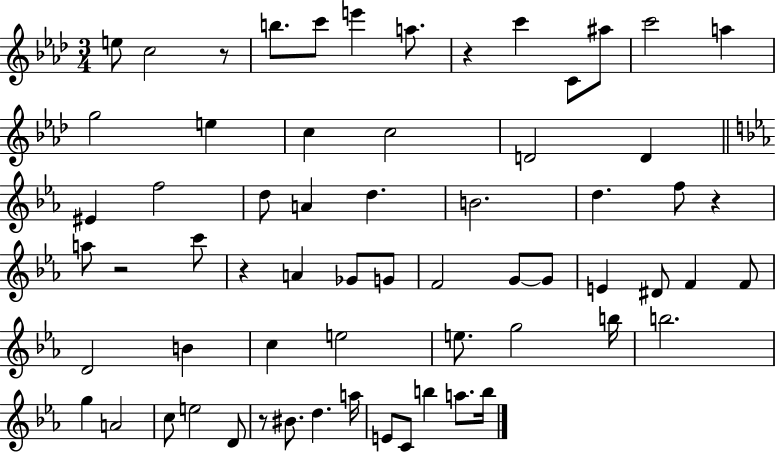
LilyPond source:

{
  \clef treble
  \numericTimeSignature
  \time 3/4
  \key aes \major
  e''8 c''2 r8 | b''8. c'''8 e'''4 a''8. | r4 c'''4 c'8 ais''8 | c'''2 a''4 | \break g''2 e''4 | c''4 c''2 | d'2 d'4 | \bar "||" \break \key ees \major eis'4 f''2 | d''8 a'4 d''4. | b'2. | d''4. f''8 r4 | \break a''8 r2 c'''8 | r4 a'4 ges'8 g'8 | f'2 g'8~ g'8 | e'4 dis'8 f'4 f'8 | \break d'2 b'4 | c''4 e''2 | e''8. g''2 b''16 | b''2. | \break g''4 a'2 | c''8 e''2 d'8 | r8 bis'8. d''4. a''16 | e'8 c'8 b''4 a''8. b''16 | \break \bar "|."
}